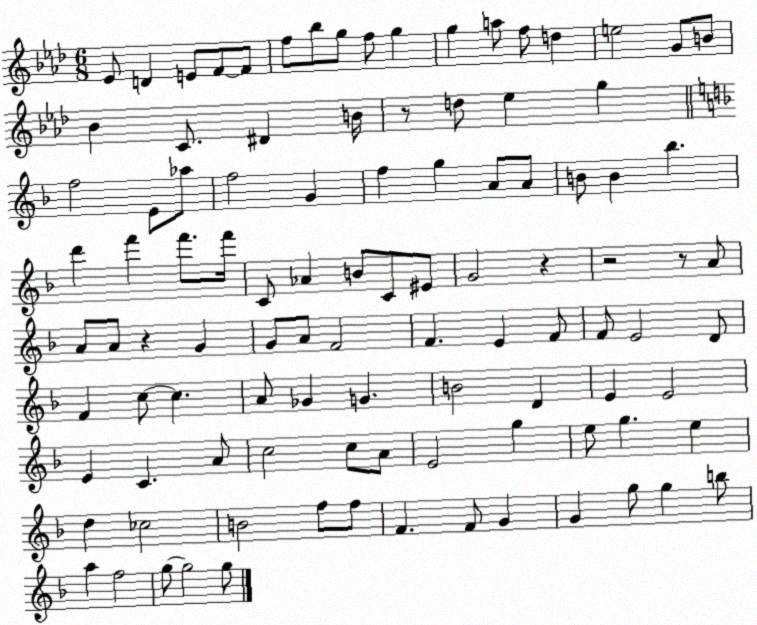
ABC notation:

X:1
T:
M:6/8
L:1/8
K:Ab
E =D2 =E F- F | f b g f g2 | g2 =a f =d2 | =e4 G =B |
B2 C3/2 ^D2 =B/2 | z =d e2 g2 ||
K:F
f4 E _a | f4 G2 | f2 g2 A A | =B =B2 _b3 |
d'2 f'2 f'3/2 f'/2 | C _A2 =B C ^E | G4 z2 | z4 z A |
A A z2 G2 | G A F4 | F3 E2 F | F E4 D |
F2 c- c3 | A _G2 =G3 | =B4 D2 | E2 E4 |
E2 C3 A | c4 c A | E4 g2 | e g3 e2 |
d2 _c4 | =B4 f f | F3 F G2 | G2 g g2 =b |
a2 f4 | g- g4 g |]